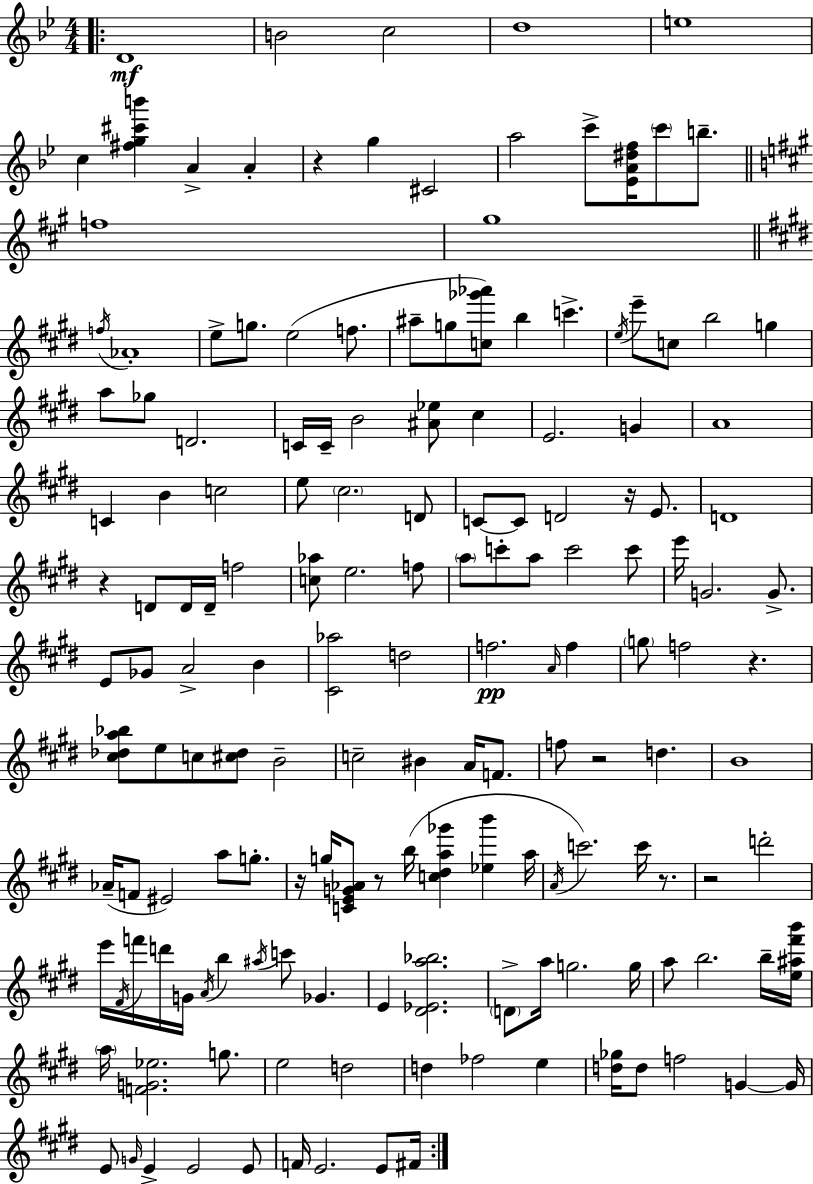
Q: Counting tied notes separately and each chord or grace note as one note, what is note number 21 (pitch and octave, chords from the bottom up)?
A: E5